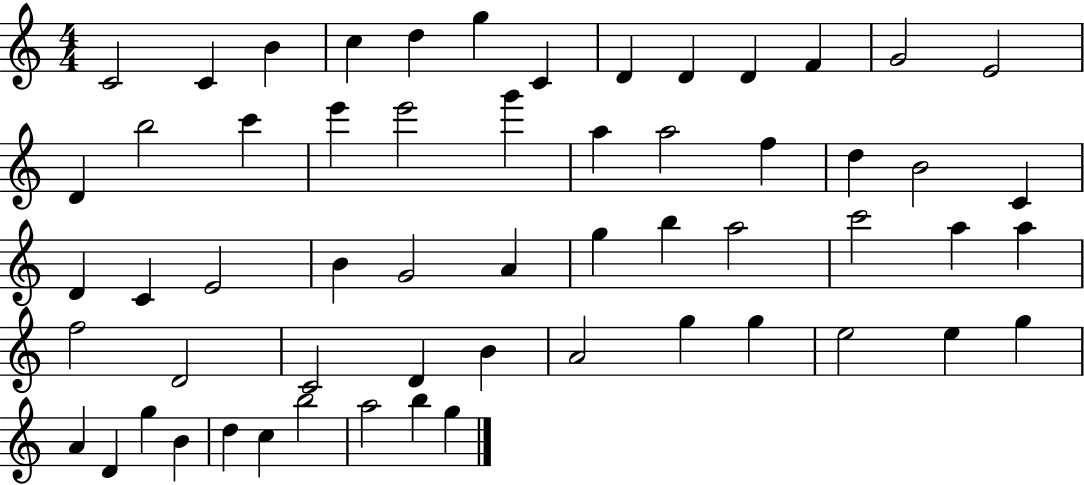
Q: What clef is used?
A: treble